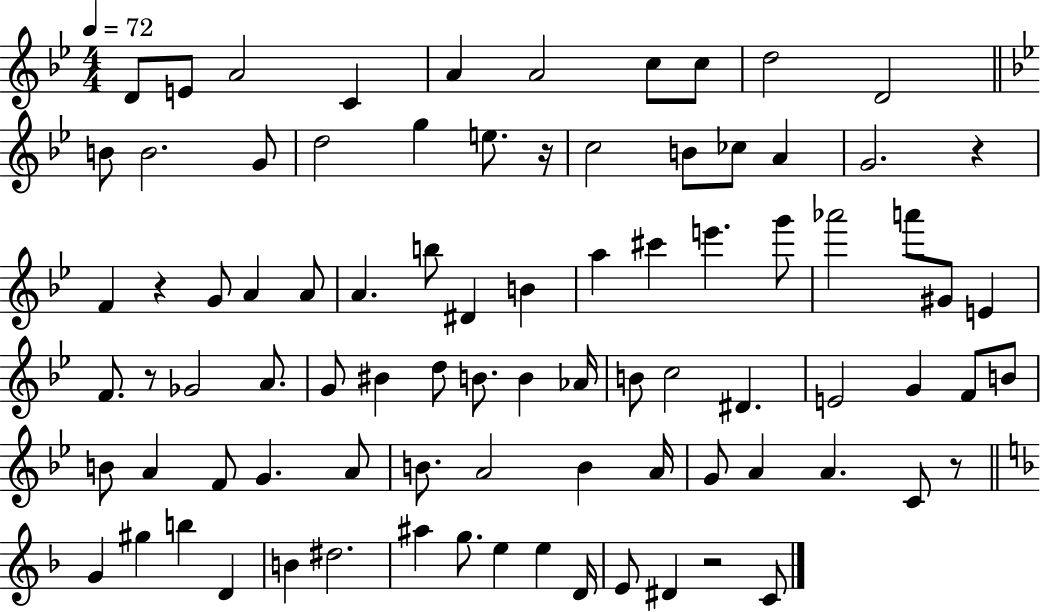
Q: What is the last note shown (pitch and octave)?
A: C4